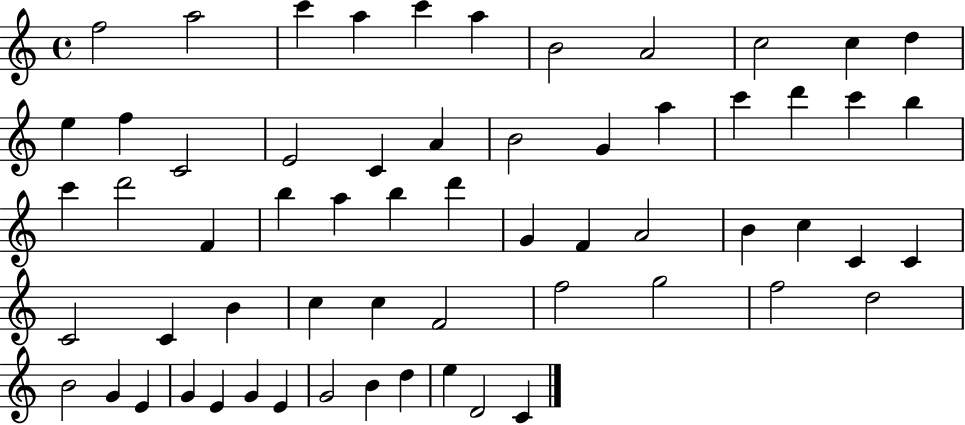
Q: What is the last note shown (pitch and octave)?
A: C4